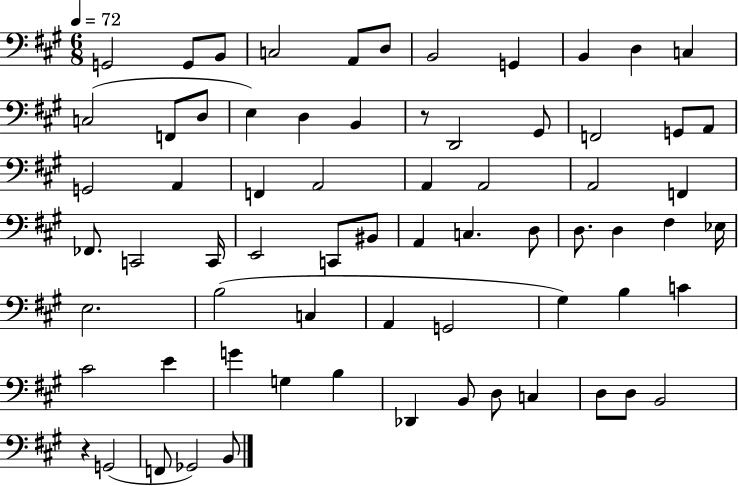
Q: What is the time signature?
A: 6/8